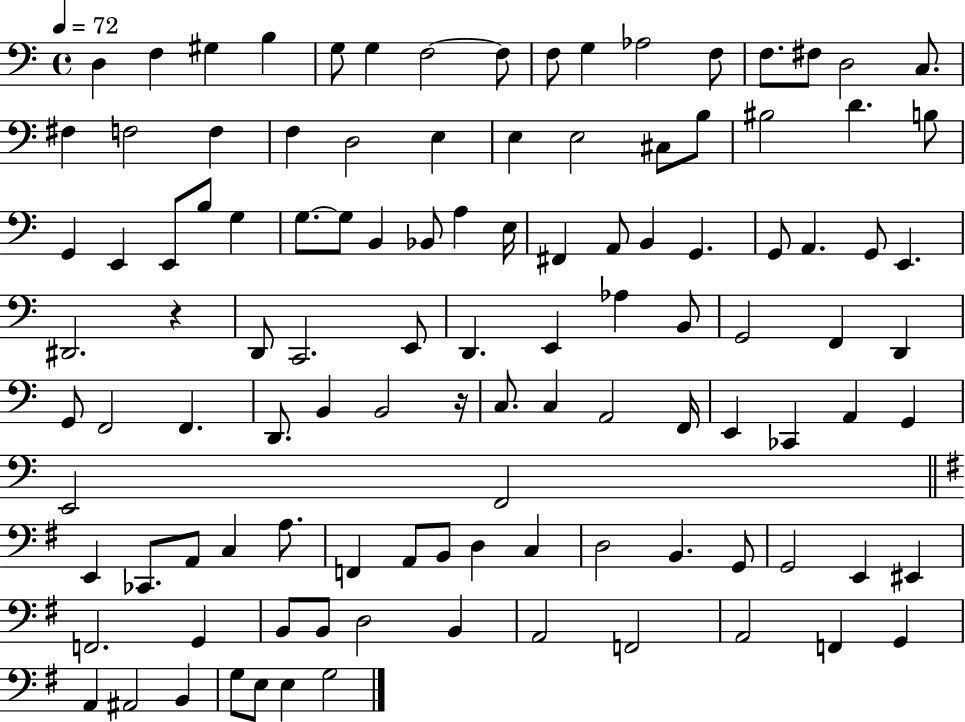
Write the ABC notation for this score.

X:1
T:
M:C
L:1/8
Q:1/4=72
K:C clef=bass
D,2 F,2 ^G,2 B,2 | G, G,2 F,4- F, | F, G,2 _A,4 F, | F,3/2 ^F, D,4 C,3/2 |
^F,2 =F,4 =F,2 | F,2 D,4 E,2 | E,2 E,4 ^C, B, | ^B,4 D3 =B, |
G,,2 E,,2 E,, B, G,2 | G,3/2- G, B,,2 _B,, A,2 E,/2 | ^F,,2 A,, B,,2 G,,3 | G,, A,,3 G,, E,,3 |
^D,,6 z2 | D,, C,,6 E,, | D,,3 E,,2 _A,2 B,, | G,,4 F,,2 D,,2 |
G,, F,,4 F,,3 | D,,3/2 B,,2 B,,4 z/2 | C,3/2 C,2 A,,4 F,,/2 | E,,2 _C,,2 A,,2 G,,2 |
E,,4 F,,4 ||
K:G clef=bass
E,,2 _C,,3/2 A,, =C,2 A,3/2 | =F,,2 A,, B,, D,2 C,2 | D,4 B,,3 G,, | G,,4 E,,2 ^E,,2 |
=F,,6 G,,2 | B,, B,, D,4 B,,2 | A,,4 =F,,4 | A,,4 =F,,2 G,,2 |
A,,2 ^A,,4 B,,2 | G, E, E,2 G,4 |]